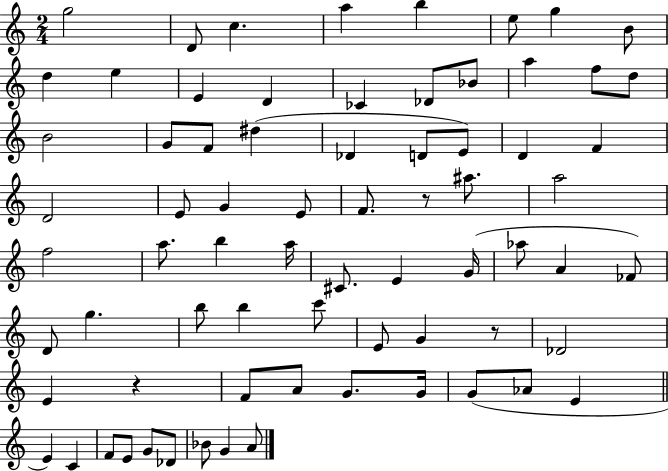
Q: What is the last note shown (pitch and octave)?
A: A4